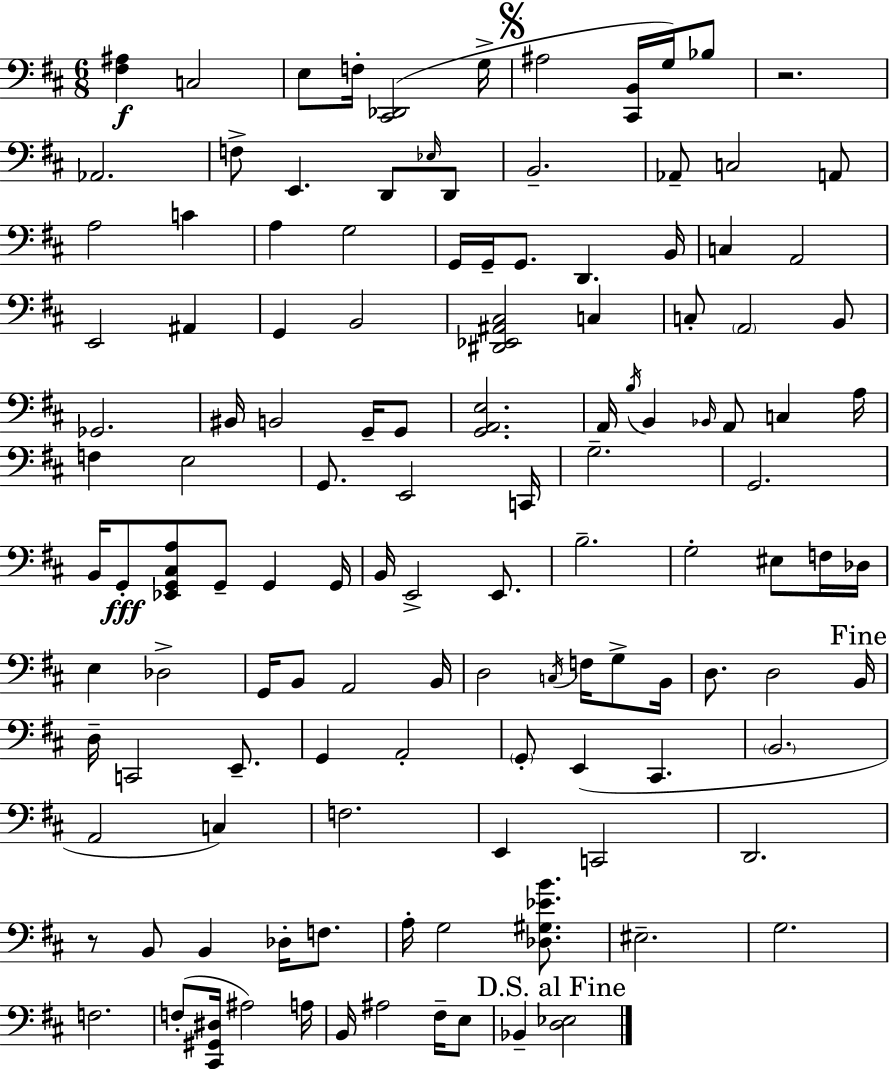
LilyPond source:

{
  \clef bass
  \numericTimeSignature
  \time 6/8
  \key d \major
  <fis ais>4\f c2 | e8 f16-. <cis, des,>2( g16-> | \mark \markup { \musicglyph "scripts.segno" } ais2 <cis, b,>16 g16) bes8 | r2. | \break aes,2. | f8-> e,4. d,8 \grace { ees16 } d,8 | b,2.-- | aes,8-- c2 a,8 | \break a2 c'4 | a4 g2 | g,16 g,16-- g,8. d,4. b,16 | c4 a,2 | \break e,2 ais,4 | g,4 b,2 | <dis, ees, ais, cis>2 c4 | c8-. \parenthesize a,2 b,8 | \break ges,2. | bis,16 b,2 g,16-- g,8 | <g, a, e>2. | a,16 \acciaccatura { b16 } b,4 \grace { bes,16 } a,8 c4 a16 | \break f4 e2 | g,8. e,2 c,16 | g2.-- | g,2. | \break b,16 g,8-.\fff <ees, g, cis a>8 g,8-- g,4 g,16 | b,16 e,2-> e,8. | b2.-- | g2-. eis8 f16 des16 | \break e4 des2-> | g,16 b,8 a,2 b,16 | d2 \acciaccatura { c16 } f16 g8-> b,16 | d8. d2 b,16 | \break \once \override Score.RehearsalMark.break-visibility = #begin-of-line-invisible \once \override Score.RehearsalMark.self-alignment-X = #RIGHT \mark "Fine" d16-- c,2 e,8.-- | g,4 a,2-. | \parenthesize g,8-. e,4( cis,4. | \parenthesize b,2. | \break a,2 c4) | f2. | e,4 c,2 | d,2. | \break r8 b,8 b,4 des16-. f8. | a16-. g2 <des gis ees' b'>8. | eis2.-- | g2. | \break f2. | f8-.( <cis, gis, dis>16 ais2) a16 | b,16 ais2 fis16-- e8 | bes,4-- <d ees>2 | \break \once \override Score.RehearsalMark.break-visibility = #begin-of-line-invisible \once \override Score.RehearsalMark.self-alignment-X = #RIGHT \mark "D.S. al Fine" \bar "|."
}